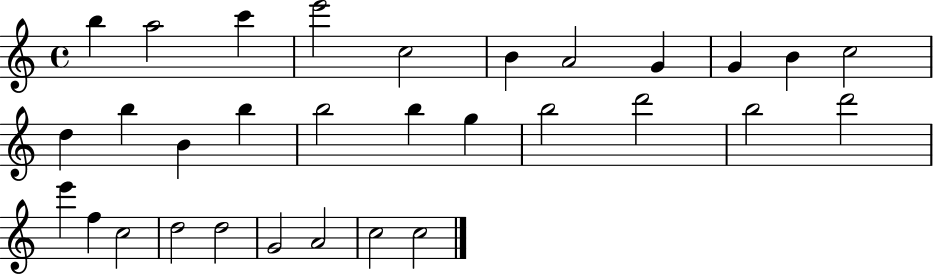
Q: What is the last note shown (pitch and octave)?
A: C5